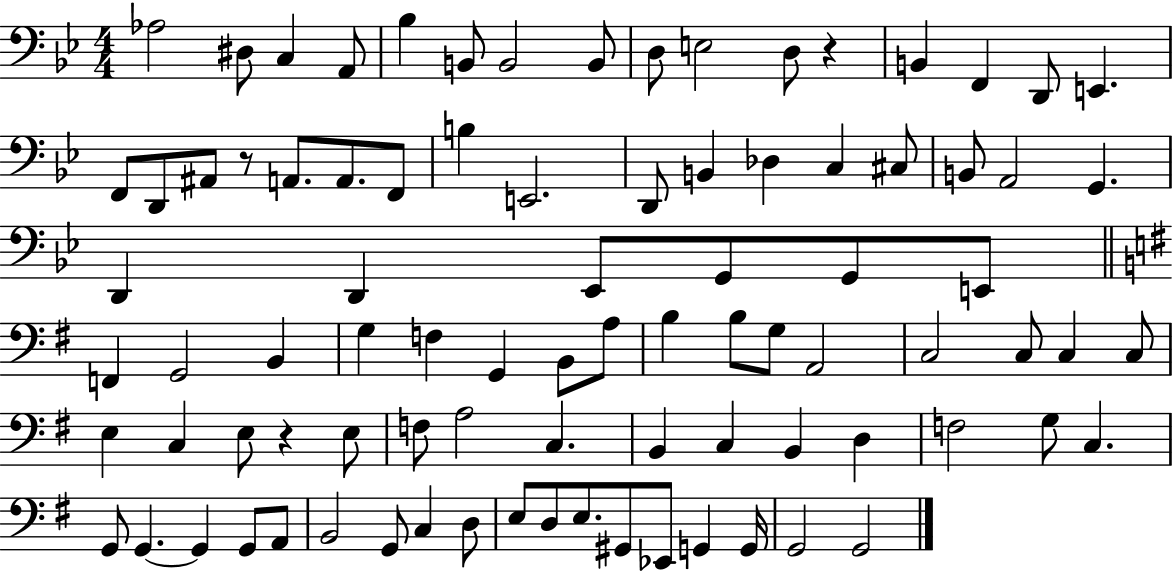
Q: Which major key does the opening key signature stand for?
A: Bb major